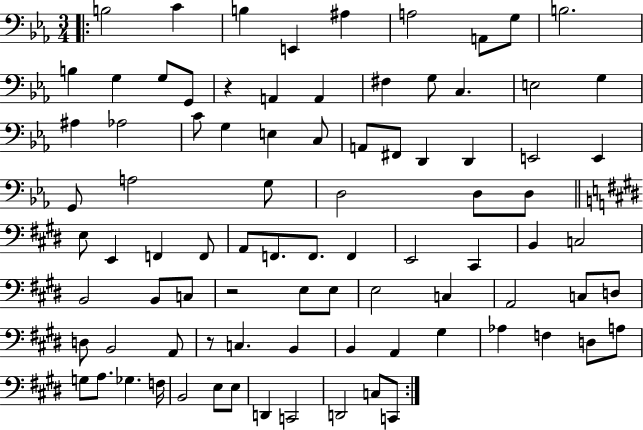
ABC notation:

X:1
T:
M:3/4
L:1/8
K:Eb clef=bass
|: =B,4 C2 | =B,2 =E,,2 ^A,2 | =A,4 =A,, G, | =B,6 |
=B,2 G,2 G, G,, | z2 =A,,2 =A,,2 | ^F,2 G, C,3 | =E,4 G,2 |
^A,2 _A,4 | C G,2 =E,2 C, | =A,, ^F,, D,,2 D,,2 | =E,,4 =E,,2 |
G,, =A,4 G, | D,4 D, D, ||
K:E clef=bass
E, E,,2 =F,,2 =F,, | A,, =F,,3/2 =F,,3/2 =F,,2 | E,,4 C,,2 | B,,2 =C,4 |
B,,4 B,, =C, | z4 E, E, | E,4 =C,2 | A,,4 =C, =D, |
=D, B,,4 A,, | z =C,3 B,,2 | B,,2 A,,2 G,2 | _A,2 =F,2 =D, =A, |
=G, A,3/2 _G,3 =F,/2 | B,,4 E, E, | =D,,2 =C,,4 | =D,,4 =C, =C,, :|